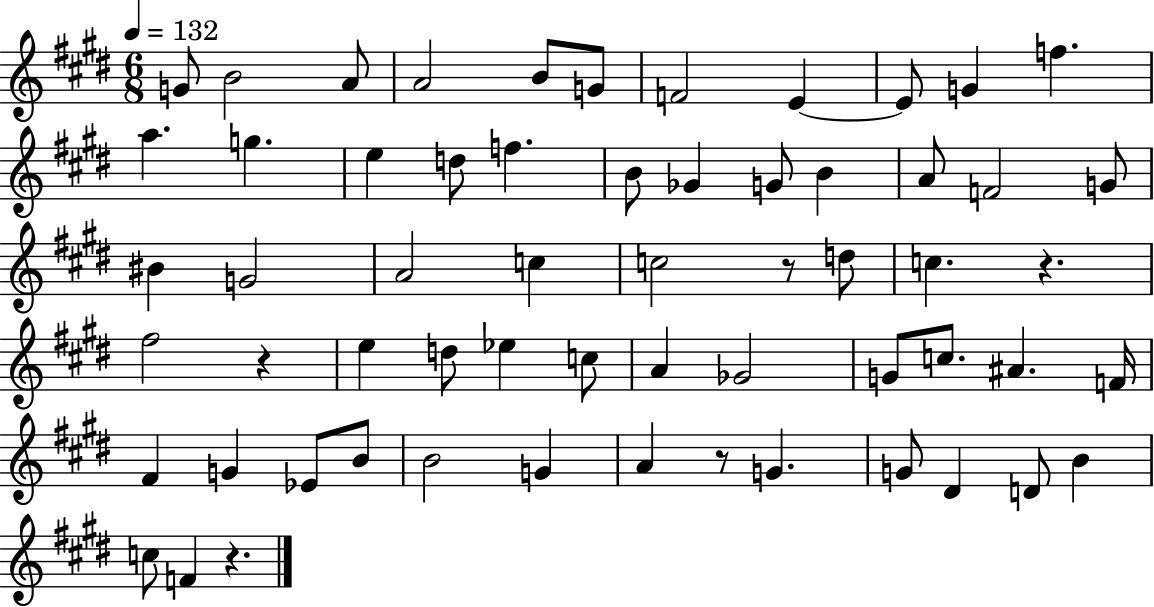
{
  \clef treble
  \numericTimeSignature
  \time 6/8
  \key e \major
  \tempo 4 = 132
  g'8 b'2 a'8 | a'2 b'8 g'8 | f'2 e'4~ | e'8 g'4 f''4. | \break a''4. g''4. | e''4 d''8 f''4. | b'8 ges'4 g'8 b'4 | a'8 f'2 g'8 | \break bis'4 g'2 | a'2 c''4 | c''2 r8 d''8 | c''4. r4. | \break fis''2 r4 | e''4 d''8 ees''4 c''8 | a'4 ges'2 | g'8 c''8. ais'4. f'16 | \break fis'4 g'4 ees'8 b'8 | b'2 g'4 | a'4 r8 g'4. | g'8 dis'4 d'8 b'4 | \break c''8 f'4 r4. | \bar "|."
}